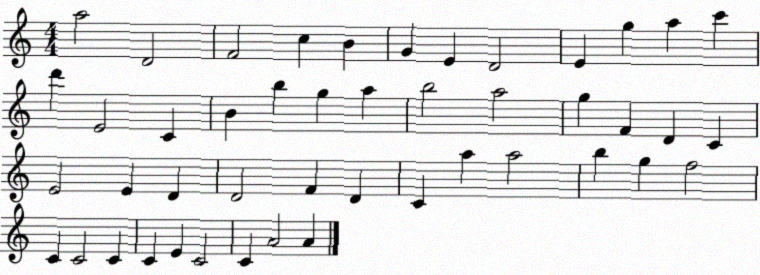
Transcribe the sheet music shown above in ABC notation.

X:1
T:
M:4/4
L:1/8
K:C
a4 D4 | F4 c2 B2 | G2 E2 D4 | E2 g2 a2 c'2 |
d'2 E4 C2 | B2 b2 g2 a2 | b4 a4 | g2 F2 D2 C2 |
E4 E2 D2 | D4 F2 D2 | C2 a2 a4 | b2 g2 f4 |
C2 C4 C2 | C2 E2 C4 | C2 A4 A2 |]